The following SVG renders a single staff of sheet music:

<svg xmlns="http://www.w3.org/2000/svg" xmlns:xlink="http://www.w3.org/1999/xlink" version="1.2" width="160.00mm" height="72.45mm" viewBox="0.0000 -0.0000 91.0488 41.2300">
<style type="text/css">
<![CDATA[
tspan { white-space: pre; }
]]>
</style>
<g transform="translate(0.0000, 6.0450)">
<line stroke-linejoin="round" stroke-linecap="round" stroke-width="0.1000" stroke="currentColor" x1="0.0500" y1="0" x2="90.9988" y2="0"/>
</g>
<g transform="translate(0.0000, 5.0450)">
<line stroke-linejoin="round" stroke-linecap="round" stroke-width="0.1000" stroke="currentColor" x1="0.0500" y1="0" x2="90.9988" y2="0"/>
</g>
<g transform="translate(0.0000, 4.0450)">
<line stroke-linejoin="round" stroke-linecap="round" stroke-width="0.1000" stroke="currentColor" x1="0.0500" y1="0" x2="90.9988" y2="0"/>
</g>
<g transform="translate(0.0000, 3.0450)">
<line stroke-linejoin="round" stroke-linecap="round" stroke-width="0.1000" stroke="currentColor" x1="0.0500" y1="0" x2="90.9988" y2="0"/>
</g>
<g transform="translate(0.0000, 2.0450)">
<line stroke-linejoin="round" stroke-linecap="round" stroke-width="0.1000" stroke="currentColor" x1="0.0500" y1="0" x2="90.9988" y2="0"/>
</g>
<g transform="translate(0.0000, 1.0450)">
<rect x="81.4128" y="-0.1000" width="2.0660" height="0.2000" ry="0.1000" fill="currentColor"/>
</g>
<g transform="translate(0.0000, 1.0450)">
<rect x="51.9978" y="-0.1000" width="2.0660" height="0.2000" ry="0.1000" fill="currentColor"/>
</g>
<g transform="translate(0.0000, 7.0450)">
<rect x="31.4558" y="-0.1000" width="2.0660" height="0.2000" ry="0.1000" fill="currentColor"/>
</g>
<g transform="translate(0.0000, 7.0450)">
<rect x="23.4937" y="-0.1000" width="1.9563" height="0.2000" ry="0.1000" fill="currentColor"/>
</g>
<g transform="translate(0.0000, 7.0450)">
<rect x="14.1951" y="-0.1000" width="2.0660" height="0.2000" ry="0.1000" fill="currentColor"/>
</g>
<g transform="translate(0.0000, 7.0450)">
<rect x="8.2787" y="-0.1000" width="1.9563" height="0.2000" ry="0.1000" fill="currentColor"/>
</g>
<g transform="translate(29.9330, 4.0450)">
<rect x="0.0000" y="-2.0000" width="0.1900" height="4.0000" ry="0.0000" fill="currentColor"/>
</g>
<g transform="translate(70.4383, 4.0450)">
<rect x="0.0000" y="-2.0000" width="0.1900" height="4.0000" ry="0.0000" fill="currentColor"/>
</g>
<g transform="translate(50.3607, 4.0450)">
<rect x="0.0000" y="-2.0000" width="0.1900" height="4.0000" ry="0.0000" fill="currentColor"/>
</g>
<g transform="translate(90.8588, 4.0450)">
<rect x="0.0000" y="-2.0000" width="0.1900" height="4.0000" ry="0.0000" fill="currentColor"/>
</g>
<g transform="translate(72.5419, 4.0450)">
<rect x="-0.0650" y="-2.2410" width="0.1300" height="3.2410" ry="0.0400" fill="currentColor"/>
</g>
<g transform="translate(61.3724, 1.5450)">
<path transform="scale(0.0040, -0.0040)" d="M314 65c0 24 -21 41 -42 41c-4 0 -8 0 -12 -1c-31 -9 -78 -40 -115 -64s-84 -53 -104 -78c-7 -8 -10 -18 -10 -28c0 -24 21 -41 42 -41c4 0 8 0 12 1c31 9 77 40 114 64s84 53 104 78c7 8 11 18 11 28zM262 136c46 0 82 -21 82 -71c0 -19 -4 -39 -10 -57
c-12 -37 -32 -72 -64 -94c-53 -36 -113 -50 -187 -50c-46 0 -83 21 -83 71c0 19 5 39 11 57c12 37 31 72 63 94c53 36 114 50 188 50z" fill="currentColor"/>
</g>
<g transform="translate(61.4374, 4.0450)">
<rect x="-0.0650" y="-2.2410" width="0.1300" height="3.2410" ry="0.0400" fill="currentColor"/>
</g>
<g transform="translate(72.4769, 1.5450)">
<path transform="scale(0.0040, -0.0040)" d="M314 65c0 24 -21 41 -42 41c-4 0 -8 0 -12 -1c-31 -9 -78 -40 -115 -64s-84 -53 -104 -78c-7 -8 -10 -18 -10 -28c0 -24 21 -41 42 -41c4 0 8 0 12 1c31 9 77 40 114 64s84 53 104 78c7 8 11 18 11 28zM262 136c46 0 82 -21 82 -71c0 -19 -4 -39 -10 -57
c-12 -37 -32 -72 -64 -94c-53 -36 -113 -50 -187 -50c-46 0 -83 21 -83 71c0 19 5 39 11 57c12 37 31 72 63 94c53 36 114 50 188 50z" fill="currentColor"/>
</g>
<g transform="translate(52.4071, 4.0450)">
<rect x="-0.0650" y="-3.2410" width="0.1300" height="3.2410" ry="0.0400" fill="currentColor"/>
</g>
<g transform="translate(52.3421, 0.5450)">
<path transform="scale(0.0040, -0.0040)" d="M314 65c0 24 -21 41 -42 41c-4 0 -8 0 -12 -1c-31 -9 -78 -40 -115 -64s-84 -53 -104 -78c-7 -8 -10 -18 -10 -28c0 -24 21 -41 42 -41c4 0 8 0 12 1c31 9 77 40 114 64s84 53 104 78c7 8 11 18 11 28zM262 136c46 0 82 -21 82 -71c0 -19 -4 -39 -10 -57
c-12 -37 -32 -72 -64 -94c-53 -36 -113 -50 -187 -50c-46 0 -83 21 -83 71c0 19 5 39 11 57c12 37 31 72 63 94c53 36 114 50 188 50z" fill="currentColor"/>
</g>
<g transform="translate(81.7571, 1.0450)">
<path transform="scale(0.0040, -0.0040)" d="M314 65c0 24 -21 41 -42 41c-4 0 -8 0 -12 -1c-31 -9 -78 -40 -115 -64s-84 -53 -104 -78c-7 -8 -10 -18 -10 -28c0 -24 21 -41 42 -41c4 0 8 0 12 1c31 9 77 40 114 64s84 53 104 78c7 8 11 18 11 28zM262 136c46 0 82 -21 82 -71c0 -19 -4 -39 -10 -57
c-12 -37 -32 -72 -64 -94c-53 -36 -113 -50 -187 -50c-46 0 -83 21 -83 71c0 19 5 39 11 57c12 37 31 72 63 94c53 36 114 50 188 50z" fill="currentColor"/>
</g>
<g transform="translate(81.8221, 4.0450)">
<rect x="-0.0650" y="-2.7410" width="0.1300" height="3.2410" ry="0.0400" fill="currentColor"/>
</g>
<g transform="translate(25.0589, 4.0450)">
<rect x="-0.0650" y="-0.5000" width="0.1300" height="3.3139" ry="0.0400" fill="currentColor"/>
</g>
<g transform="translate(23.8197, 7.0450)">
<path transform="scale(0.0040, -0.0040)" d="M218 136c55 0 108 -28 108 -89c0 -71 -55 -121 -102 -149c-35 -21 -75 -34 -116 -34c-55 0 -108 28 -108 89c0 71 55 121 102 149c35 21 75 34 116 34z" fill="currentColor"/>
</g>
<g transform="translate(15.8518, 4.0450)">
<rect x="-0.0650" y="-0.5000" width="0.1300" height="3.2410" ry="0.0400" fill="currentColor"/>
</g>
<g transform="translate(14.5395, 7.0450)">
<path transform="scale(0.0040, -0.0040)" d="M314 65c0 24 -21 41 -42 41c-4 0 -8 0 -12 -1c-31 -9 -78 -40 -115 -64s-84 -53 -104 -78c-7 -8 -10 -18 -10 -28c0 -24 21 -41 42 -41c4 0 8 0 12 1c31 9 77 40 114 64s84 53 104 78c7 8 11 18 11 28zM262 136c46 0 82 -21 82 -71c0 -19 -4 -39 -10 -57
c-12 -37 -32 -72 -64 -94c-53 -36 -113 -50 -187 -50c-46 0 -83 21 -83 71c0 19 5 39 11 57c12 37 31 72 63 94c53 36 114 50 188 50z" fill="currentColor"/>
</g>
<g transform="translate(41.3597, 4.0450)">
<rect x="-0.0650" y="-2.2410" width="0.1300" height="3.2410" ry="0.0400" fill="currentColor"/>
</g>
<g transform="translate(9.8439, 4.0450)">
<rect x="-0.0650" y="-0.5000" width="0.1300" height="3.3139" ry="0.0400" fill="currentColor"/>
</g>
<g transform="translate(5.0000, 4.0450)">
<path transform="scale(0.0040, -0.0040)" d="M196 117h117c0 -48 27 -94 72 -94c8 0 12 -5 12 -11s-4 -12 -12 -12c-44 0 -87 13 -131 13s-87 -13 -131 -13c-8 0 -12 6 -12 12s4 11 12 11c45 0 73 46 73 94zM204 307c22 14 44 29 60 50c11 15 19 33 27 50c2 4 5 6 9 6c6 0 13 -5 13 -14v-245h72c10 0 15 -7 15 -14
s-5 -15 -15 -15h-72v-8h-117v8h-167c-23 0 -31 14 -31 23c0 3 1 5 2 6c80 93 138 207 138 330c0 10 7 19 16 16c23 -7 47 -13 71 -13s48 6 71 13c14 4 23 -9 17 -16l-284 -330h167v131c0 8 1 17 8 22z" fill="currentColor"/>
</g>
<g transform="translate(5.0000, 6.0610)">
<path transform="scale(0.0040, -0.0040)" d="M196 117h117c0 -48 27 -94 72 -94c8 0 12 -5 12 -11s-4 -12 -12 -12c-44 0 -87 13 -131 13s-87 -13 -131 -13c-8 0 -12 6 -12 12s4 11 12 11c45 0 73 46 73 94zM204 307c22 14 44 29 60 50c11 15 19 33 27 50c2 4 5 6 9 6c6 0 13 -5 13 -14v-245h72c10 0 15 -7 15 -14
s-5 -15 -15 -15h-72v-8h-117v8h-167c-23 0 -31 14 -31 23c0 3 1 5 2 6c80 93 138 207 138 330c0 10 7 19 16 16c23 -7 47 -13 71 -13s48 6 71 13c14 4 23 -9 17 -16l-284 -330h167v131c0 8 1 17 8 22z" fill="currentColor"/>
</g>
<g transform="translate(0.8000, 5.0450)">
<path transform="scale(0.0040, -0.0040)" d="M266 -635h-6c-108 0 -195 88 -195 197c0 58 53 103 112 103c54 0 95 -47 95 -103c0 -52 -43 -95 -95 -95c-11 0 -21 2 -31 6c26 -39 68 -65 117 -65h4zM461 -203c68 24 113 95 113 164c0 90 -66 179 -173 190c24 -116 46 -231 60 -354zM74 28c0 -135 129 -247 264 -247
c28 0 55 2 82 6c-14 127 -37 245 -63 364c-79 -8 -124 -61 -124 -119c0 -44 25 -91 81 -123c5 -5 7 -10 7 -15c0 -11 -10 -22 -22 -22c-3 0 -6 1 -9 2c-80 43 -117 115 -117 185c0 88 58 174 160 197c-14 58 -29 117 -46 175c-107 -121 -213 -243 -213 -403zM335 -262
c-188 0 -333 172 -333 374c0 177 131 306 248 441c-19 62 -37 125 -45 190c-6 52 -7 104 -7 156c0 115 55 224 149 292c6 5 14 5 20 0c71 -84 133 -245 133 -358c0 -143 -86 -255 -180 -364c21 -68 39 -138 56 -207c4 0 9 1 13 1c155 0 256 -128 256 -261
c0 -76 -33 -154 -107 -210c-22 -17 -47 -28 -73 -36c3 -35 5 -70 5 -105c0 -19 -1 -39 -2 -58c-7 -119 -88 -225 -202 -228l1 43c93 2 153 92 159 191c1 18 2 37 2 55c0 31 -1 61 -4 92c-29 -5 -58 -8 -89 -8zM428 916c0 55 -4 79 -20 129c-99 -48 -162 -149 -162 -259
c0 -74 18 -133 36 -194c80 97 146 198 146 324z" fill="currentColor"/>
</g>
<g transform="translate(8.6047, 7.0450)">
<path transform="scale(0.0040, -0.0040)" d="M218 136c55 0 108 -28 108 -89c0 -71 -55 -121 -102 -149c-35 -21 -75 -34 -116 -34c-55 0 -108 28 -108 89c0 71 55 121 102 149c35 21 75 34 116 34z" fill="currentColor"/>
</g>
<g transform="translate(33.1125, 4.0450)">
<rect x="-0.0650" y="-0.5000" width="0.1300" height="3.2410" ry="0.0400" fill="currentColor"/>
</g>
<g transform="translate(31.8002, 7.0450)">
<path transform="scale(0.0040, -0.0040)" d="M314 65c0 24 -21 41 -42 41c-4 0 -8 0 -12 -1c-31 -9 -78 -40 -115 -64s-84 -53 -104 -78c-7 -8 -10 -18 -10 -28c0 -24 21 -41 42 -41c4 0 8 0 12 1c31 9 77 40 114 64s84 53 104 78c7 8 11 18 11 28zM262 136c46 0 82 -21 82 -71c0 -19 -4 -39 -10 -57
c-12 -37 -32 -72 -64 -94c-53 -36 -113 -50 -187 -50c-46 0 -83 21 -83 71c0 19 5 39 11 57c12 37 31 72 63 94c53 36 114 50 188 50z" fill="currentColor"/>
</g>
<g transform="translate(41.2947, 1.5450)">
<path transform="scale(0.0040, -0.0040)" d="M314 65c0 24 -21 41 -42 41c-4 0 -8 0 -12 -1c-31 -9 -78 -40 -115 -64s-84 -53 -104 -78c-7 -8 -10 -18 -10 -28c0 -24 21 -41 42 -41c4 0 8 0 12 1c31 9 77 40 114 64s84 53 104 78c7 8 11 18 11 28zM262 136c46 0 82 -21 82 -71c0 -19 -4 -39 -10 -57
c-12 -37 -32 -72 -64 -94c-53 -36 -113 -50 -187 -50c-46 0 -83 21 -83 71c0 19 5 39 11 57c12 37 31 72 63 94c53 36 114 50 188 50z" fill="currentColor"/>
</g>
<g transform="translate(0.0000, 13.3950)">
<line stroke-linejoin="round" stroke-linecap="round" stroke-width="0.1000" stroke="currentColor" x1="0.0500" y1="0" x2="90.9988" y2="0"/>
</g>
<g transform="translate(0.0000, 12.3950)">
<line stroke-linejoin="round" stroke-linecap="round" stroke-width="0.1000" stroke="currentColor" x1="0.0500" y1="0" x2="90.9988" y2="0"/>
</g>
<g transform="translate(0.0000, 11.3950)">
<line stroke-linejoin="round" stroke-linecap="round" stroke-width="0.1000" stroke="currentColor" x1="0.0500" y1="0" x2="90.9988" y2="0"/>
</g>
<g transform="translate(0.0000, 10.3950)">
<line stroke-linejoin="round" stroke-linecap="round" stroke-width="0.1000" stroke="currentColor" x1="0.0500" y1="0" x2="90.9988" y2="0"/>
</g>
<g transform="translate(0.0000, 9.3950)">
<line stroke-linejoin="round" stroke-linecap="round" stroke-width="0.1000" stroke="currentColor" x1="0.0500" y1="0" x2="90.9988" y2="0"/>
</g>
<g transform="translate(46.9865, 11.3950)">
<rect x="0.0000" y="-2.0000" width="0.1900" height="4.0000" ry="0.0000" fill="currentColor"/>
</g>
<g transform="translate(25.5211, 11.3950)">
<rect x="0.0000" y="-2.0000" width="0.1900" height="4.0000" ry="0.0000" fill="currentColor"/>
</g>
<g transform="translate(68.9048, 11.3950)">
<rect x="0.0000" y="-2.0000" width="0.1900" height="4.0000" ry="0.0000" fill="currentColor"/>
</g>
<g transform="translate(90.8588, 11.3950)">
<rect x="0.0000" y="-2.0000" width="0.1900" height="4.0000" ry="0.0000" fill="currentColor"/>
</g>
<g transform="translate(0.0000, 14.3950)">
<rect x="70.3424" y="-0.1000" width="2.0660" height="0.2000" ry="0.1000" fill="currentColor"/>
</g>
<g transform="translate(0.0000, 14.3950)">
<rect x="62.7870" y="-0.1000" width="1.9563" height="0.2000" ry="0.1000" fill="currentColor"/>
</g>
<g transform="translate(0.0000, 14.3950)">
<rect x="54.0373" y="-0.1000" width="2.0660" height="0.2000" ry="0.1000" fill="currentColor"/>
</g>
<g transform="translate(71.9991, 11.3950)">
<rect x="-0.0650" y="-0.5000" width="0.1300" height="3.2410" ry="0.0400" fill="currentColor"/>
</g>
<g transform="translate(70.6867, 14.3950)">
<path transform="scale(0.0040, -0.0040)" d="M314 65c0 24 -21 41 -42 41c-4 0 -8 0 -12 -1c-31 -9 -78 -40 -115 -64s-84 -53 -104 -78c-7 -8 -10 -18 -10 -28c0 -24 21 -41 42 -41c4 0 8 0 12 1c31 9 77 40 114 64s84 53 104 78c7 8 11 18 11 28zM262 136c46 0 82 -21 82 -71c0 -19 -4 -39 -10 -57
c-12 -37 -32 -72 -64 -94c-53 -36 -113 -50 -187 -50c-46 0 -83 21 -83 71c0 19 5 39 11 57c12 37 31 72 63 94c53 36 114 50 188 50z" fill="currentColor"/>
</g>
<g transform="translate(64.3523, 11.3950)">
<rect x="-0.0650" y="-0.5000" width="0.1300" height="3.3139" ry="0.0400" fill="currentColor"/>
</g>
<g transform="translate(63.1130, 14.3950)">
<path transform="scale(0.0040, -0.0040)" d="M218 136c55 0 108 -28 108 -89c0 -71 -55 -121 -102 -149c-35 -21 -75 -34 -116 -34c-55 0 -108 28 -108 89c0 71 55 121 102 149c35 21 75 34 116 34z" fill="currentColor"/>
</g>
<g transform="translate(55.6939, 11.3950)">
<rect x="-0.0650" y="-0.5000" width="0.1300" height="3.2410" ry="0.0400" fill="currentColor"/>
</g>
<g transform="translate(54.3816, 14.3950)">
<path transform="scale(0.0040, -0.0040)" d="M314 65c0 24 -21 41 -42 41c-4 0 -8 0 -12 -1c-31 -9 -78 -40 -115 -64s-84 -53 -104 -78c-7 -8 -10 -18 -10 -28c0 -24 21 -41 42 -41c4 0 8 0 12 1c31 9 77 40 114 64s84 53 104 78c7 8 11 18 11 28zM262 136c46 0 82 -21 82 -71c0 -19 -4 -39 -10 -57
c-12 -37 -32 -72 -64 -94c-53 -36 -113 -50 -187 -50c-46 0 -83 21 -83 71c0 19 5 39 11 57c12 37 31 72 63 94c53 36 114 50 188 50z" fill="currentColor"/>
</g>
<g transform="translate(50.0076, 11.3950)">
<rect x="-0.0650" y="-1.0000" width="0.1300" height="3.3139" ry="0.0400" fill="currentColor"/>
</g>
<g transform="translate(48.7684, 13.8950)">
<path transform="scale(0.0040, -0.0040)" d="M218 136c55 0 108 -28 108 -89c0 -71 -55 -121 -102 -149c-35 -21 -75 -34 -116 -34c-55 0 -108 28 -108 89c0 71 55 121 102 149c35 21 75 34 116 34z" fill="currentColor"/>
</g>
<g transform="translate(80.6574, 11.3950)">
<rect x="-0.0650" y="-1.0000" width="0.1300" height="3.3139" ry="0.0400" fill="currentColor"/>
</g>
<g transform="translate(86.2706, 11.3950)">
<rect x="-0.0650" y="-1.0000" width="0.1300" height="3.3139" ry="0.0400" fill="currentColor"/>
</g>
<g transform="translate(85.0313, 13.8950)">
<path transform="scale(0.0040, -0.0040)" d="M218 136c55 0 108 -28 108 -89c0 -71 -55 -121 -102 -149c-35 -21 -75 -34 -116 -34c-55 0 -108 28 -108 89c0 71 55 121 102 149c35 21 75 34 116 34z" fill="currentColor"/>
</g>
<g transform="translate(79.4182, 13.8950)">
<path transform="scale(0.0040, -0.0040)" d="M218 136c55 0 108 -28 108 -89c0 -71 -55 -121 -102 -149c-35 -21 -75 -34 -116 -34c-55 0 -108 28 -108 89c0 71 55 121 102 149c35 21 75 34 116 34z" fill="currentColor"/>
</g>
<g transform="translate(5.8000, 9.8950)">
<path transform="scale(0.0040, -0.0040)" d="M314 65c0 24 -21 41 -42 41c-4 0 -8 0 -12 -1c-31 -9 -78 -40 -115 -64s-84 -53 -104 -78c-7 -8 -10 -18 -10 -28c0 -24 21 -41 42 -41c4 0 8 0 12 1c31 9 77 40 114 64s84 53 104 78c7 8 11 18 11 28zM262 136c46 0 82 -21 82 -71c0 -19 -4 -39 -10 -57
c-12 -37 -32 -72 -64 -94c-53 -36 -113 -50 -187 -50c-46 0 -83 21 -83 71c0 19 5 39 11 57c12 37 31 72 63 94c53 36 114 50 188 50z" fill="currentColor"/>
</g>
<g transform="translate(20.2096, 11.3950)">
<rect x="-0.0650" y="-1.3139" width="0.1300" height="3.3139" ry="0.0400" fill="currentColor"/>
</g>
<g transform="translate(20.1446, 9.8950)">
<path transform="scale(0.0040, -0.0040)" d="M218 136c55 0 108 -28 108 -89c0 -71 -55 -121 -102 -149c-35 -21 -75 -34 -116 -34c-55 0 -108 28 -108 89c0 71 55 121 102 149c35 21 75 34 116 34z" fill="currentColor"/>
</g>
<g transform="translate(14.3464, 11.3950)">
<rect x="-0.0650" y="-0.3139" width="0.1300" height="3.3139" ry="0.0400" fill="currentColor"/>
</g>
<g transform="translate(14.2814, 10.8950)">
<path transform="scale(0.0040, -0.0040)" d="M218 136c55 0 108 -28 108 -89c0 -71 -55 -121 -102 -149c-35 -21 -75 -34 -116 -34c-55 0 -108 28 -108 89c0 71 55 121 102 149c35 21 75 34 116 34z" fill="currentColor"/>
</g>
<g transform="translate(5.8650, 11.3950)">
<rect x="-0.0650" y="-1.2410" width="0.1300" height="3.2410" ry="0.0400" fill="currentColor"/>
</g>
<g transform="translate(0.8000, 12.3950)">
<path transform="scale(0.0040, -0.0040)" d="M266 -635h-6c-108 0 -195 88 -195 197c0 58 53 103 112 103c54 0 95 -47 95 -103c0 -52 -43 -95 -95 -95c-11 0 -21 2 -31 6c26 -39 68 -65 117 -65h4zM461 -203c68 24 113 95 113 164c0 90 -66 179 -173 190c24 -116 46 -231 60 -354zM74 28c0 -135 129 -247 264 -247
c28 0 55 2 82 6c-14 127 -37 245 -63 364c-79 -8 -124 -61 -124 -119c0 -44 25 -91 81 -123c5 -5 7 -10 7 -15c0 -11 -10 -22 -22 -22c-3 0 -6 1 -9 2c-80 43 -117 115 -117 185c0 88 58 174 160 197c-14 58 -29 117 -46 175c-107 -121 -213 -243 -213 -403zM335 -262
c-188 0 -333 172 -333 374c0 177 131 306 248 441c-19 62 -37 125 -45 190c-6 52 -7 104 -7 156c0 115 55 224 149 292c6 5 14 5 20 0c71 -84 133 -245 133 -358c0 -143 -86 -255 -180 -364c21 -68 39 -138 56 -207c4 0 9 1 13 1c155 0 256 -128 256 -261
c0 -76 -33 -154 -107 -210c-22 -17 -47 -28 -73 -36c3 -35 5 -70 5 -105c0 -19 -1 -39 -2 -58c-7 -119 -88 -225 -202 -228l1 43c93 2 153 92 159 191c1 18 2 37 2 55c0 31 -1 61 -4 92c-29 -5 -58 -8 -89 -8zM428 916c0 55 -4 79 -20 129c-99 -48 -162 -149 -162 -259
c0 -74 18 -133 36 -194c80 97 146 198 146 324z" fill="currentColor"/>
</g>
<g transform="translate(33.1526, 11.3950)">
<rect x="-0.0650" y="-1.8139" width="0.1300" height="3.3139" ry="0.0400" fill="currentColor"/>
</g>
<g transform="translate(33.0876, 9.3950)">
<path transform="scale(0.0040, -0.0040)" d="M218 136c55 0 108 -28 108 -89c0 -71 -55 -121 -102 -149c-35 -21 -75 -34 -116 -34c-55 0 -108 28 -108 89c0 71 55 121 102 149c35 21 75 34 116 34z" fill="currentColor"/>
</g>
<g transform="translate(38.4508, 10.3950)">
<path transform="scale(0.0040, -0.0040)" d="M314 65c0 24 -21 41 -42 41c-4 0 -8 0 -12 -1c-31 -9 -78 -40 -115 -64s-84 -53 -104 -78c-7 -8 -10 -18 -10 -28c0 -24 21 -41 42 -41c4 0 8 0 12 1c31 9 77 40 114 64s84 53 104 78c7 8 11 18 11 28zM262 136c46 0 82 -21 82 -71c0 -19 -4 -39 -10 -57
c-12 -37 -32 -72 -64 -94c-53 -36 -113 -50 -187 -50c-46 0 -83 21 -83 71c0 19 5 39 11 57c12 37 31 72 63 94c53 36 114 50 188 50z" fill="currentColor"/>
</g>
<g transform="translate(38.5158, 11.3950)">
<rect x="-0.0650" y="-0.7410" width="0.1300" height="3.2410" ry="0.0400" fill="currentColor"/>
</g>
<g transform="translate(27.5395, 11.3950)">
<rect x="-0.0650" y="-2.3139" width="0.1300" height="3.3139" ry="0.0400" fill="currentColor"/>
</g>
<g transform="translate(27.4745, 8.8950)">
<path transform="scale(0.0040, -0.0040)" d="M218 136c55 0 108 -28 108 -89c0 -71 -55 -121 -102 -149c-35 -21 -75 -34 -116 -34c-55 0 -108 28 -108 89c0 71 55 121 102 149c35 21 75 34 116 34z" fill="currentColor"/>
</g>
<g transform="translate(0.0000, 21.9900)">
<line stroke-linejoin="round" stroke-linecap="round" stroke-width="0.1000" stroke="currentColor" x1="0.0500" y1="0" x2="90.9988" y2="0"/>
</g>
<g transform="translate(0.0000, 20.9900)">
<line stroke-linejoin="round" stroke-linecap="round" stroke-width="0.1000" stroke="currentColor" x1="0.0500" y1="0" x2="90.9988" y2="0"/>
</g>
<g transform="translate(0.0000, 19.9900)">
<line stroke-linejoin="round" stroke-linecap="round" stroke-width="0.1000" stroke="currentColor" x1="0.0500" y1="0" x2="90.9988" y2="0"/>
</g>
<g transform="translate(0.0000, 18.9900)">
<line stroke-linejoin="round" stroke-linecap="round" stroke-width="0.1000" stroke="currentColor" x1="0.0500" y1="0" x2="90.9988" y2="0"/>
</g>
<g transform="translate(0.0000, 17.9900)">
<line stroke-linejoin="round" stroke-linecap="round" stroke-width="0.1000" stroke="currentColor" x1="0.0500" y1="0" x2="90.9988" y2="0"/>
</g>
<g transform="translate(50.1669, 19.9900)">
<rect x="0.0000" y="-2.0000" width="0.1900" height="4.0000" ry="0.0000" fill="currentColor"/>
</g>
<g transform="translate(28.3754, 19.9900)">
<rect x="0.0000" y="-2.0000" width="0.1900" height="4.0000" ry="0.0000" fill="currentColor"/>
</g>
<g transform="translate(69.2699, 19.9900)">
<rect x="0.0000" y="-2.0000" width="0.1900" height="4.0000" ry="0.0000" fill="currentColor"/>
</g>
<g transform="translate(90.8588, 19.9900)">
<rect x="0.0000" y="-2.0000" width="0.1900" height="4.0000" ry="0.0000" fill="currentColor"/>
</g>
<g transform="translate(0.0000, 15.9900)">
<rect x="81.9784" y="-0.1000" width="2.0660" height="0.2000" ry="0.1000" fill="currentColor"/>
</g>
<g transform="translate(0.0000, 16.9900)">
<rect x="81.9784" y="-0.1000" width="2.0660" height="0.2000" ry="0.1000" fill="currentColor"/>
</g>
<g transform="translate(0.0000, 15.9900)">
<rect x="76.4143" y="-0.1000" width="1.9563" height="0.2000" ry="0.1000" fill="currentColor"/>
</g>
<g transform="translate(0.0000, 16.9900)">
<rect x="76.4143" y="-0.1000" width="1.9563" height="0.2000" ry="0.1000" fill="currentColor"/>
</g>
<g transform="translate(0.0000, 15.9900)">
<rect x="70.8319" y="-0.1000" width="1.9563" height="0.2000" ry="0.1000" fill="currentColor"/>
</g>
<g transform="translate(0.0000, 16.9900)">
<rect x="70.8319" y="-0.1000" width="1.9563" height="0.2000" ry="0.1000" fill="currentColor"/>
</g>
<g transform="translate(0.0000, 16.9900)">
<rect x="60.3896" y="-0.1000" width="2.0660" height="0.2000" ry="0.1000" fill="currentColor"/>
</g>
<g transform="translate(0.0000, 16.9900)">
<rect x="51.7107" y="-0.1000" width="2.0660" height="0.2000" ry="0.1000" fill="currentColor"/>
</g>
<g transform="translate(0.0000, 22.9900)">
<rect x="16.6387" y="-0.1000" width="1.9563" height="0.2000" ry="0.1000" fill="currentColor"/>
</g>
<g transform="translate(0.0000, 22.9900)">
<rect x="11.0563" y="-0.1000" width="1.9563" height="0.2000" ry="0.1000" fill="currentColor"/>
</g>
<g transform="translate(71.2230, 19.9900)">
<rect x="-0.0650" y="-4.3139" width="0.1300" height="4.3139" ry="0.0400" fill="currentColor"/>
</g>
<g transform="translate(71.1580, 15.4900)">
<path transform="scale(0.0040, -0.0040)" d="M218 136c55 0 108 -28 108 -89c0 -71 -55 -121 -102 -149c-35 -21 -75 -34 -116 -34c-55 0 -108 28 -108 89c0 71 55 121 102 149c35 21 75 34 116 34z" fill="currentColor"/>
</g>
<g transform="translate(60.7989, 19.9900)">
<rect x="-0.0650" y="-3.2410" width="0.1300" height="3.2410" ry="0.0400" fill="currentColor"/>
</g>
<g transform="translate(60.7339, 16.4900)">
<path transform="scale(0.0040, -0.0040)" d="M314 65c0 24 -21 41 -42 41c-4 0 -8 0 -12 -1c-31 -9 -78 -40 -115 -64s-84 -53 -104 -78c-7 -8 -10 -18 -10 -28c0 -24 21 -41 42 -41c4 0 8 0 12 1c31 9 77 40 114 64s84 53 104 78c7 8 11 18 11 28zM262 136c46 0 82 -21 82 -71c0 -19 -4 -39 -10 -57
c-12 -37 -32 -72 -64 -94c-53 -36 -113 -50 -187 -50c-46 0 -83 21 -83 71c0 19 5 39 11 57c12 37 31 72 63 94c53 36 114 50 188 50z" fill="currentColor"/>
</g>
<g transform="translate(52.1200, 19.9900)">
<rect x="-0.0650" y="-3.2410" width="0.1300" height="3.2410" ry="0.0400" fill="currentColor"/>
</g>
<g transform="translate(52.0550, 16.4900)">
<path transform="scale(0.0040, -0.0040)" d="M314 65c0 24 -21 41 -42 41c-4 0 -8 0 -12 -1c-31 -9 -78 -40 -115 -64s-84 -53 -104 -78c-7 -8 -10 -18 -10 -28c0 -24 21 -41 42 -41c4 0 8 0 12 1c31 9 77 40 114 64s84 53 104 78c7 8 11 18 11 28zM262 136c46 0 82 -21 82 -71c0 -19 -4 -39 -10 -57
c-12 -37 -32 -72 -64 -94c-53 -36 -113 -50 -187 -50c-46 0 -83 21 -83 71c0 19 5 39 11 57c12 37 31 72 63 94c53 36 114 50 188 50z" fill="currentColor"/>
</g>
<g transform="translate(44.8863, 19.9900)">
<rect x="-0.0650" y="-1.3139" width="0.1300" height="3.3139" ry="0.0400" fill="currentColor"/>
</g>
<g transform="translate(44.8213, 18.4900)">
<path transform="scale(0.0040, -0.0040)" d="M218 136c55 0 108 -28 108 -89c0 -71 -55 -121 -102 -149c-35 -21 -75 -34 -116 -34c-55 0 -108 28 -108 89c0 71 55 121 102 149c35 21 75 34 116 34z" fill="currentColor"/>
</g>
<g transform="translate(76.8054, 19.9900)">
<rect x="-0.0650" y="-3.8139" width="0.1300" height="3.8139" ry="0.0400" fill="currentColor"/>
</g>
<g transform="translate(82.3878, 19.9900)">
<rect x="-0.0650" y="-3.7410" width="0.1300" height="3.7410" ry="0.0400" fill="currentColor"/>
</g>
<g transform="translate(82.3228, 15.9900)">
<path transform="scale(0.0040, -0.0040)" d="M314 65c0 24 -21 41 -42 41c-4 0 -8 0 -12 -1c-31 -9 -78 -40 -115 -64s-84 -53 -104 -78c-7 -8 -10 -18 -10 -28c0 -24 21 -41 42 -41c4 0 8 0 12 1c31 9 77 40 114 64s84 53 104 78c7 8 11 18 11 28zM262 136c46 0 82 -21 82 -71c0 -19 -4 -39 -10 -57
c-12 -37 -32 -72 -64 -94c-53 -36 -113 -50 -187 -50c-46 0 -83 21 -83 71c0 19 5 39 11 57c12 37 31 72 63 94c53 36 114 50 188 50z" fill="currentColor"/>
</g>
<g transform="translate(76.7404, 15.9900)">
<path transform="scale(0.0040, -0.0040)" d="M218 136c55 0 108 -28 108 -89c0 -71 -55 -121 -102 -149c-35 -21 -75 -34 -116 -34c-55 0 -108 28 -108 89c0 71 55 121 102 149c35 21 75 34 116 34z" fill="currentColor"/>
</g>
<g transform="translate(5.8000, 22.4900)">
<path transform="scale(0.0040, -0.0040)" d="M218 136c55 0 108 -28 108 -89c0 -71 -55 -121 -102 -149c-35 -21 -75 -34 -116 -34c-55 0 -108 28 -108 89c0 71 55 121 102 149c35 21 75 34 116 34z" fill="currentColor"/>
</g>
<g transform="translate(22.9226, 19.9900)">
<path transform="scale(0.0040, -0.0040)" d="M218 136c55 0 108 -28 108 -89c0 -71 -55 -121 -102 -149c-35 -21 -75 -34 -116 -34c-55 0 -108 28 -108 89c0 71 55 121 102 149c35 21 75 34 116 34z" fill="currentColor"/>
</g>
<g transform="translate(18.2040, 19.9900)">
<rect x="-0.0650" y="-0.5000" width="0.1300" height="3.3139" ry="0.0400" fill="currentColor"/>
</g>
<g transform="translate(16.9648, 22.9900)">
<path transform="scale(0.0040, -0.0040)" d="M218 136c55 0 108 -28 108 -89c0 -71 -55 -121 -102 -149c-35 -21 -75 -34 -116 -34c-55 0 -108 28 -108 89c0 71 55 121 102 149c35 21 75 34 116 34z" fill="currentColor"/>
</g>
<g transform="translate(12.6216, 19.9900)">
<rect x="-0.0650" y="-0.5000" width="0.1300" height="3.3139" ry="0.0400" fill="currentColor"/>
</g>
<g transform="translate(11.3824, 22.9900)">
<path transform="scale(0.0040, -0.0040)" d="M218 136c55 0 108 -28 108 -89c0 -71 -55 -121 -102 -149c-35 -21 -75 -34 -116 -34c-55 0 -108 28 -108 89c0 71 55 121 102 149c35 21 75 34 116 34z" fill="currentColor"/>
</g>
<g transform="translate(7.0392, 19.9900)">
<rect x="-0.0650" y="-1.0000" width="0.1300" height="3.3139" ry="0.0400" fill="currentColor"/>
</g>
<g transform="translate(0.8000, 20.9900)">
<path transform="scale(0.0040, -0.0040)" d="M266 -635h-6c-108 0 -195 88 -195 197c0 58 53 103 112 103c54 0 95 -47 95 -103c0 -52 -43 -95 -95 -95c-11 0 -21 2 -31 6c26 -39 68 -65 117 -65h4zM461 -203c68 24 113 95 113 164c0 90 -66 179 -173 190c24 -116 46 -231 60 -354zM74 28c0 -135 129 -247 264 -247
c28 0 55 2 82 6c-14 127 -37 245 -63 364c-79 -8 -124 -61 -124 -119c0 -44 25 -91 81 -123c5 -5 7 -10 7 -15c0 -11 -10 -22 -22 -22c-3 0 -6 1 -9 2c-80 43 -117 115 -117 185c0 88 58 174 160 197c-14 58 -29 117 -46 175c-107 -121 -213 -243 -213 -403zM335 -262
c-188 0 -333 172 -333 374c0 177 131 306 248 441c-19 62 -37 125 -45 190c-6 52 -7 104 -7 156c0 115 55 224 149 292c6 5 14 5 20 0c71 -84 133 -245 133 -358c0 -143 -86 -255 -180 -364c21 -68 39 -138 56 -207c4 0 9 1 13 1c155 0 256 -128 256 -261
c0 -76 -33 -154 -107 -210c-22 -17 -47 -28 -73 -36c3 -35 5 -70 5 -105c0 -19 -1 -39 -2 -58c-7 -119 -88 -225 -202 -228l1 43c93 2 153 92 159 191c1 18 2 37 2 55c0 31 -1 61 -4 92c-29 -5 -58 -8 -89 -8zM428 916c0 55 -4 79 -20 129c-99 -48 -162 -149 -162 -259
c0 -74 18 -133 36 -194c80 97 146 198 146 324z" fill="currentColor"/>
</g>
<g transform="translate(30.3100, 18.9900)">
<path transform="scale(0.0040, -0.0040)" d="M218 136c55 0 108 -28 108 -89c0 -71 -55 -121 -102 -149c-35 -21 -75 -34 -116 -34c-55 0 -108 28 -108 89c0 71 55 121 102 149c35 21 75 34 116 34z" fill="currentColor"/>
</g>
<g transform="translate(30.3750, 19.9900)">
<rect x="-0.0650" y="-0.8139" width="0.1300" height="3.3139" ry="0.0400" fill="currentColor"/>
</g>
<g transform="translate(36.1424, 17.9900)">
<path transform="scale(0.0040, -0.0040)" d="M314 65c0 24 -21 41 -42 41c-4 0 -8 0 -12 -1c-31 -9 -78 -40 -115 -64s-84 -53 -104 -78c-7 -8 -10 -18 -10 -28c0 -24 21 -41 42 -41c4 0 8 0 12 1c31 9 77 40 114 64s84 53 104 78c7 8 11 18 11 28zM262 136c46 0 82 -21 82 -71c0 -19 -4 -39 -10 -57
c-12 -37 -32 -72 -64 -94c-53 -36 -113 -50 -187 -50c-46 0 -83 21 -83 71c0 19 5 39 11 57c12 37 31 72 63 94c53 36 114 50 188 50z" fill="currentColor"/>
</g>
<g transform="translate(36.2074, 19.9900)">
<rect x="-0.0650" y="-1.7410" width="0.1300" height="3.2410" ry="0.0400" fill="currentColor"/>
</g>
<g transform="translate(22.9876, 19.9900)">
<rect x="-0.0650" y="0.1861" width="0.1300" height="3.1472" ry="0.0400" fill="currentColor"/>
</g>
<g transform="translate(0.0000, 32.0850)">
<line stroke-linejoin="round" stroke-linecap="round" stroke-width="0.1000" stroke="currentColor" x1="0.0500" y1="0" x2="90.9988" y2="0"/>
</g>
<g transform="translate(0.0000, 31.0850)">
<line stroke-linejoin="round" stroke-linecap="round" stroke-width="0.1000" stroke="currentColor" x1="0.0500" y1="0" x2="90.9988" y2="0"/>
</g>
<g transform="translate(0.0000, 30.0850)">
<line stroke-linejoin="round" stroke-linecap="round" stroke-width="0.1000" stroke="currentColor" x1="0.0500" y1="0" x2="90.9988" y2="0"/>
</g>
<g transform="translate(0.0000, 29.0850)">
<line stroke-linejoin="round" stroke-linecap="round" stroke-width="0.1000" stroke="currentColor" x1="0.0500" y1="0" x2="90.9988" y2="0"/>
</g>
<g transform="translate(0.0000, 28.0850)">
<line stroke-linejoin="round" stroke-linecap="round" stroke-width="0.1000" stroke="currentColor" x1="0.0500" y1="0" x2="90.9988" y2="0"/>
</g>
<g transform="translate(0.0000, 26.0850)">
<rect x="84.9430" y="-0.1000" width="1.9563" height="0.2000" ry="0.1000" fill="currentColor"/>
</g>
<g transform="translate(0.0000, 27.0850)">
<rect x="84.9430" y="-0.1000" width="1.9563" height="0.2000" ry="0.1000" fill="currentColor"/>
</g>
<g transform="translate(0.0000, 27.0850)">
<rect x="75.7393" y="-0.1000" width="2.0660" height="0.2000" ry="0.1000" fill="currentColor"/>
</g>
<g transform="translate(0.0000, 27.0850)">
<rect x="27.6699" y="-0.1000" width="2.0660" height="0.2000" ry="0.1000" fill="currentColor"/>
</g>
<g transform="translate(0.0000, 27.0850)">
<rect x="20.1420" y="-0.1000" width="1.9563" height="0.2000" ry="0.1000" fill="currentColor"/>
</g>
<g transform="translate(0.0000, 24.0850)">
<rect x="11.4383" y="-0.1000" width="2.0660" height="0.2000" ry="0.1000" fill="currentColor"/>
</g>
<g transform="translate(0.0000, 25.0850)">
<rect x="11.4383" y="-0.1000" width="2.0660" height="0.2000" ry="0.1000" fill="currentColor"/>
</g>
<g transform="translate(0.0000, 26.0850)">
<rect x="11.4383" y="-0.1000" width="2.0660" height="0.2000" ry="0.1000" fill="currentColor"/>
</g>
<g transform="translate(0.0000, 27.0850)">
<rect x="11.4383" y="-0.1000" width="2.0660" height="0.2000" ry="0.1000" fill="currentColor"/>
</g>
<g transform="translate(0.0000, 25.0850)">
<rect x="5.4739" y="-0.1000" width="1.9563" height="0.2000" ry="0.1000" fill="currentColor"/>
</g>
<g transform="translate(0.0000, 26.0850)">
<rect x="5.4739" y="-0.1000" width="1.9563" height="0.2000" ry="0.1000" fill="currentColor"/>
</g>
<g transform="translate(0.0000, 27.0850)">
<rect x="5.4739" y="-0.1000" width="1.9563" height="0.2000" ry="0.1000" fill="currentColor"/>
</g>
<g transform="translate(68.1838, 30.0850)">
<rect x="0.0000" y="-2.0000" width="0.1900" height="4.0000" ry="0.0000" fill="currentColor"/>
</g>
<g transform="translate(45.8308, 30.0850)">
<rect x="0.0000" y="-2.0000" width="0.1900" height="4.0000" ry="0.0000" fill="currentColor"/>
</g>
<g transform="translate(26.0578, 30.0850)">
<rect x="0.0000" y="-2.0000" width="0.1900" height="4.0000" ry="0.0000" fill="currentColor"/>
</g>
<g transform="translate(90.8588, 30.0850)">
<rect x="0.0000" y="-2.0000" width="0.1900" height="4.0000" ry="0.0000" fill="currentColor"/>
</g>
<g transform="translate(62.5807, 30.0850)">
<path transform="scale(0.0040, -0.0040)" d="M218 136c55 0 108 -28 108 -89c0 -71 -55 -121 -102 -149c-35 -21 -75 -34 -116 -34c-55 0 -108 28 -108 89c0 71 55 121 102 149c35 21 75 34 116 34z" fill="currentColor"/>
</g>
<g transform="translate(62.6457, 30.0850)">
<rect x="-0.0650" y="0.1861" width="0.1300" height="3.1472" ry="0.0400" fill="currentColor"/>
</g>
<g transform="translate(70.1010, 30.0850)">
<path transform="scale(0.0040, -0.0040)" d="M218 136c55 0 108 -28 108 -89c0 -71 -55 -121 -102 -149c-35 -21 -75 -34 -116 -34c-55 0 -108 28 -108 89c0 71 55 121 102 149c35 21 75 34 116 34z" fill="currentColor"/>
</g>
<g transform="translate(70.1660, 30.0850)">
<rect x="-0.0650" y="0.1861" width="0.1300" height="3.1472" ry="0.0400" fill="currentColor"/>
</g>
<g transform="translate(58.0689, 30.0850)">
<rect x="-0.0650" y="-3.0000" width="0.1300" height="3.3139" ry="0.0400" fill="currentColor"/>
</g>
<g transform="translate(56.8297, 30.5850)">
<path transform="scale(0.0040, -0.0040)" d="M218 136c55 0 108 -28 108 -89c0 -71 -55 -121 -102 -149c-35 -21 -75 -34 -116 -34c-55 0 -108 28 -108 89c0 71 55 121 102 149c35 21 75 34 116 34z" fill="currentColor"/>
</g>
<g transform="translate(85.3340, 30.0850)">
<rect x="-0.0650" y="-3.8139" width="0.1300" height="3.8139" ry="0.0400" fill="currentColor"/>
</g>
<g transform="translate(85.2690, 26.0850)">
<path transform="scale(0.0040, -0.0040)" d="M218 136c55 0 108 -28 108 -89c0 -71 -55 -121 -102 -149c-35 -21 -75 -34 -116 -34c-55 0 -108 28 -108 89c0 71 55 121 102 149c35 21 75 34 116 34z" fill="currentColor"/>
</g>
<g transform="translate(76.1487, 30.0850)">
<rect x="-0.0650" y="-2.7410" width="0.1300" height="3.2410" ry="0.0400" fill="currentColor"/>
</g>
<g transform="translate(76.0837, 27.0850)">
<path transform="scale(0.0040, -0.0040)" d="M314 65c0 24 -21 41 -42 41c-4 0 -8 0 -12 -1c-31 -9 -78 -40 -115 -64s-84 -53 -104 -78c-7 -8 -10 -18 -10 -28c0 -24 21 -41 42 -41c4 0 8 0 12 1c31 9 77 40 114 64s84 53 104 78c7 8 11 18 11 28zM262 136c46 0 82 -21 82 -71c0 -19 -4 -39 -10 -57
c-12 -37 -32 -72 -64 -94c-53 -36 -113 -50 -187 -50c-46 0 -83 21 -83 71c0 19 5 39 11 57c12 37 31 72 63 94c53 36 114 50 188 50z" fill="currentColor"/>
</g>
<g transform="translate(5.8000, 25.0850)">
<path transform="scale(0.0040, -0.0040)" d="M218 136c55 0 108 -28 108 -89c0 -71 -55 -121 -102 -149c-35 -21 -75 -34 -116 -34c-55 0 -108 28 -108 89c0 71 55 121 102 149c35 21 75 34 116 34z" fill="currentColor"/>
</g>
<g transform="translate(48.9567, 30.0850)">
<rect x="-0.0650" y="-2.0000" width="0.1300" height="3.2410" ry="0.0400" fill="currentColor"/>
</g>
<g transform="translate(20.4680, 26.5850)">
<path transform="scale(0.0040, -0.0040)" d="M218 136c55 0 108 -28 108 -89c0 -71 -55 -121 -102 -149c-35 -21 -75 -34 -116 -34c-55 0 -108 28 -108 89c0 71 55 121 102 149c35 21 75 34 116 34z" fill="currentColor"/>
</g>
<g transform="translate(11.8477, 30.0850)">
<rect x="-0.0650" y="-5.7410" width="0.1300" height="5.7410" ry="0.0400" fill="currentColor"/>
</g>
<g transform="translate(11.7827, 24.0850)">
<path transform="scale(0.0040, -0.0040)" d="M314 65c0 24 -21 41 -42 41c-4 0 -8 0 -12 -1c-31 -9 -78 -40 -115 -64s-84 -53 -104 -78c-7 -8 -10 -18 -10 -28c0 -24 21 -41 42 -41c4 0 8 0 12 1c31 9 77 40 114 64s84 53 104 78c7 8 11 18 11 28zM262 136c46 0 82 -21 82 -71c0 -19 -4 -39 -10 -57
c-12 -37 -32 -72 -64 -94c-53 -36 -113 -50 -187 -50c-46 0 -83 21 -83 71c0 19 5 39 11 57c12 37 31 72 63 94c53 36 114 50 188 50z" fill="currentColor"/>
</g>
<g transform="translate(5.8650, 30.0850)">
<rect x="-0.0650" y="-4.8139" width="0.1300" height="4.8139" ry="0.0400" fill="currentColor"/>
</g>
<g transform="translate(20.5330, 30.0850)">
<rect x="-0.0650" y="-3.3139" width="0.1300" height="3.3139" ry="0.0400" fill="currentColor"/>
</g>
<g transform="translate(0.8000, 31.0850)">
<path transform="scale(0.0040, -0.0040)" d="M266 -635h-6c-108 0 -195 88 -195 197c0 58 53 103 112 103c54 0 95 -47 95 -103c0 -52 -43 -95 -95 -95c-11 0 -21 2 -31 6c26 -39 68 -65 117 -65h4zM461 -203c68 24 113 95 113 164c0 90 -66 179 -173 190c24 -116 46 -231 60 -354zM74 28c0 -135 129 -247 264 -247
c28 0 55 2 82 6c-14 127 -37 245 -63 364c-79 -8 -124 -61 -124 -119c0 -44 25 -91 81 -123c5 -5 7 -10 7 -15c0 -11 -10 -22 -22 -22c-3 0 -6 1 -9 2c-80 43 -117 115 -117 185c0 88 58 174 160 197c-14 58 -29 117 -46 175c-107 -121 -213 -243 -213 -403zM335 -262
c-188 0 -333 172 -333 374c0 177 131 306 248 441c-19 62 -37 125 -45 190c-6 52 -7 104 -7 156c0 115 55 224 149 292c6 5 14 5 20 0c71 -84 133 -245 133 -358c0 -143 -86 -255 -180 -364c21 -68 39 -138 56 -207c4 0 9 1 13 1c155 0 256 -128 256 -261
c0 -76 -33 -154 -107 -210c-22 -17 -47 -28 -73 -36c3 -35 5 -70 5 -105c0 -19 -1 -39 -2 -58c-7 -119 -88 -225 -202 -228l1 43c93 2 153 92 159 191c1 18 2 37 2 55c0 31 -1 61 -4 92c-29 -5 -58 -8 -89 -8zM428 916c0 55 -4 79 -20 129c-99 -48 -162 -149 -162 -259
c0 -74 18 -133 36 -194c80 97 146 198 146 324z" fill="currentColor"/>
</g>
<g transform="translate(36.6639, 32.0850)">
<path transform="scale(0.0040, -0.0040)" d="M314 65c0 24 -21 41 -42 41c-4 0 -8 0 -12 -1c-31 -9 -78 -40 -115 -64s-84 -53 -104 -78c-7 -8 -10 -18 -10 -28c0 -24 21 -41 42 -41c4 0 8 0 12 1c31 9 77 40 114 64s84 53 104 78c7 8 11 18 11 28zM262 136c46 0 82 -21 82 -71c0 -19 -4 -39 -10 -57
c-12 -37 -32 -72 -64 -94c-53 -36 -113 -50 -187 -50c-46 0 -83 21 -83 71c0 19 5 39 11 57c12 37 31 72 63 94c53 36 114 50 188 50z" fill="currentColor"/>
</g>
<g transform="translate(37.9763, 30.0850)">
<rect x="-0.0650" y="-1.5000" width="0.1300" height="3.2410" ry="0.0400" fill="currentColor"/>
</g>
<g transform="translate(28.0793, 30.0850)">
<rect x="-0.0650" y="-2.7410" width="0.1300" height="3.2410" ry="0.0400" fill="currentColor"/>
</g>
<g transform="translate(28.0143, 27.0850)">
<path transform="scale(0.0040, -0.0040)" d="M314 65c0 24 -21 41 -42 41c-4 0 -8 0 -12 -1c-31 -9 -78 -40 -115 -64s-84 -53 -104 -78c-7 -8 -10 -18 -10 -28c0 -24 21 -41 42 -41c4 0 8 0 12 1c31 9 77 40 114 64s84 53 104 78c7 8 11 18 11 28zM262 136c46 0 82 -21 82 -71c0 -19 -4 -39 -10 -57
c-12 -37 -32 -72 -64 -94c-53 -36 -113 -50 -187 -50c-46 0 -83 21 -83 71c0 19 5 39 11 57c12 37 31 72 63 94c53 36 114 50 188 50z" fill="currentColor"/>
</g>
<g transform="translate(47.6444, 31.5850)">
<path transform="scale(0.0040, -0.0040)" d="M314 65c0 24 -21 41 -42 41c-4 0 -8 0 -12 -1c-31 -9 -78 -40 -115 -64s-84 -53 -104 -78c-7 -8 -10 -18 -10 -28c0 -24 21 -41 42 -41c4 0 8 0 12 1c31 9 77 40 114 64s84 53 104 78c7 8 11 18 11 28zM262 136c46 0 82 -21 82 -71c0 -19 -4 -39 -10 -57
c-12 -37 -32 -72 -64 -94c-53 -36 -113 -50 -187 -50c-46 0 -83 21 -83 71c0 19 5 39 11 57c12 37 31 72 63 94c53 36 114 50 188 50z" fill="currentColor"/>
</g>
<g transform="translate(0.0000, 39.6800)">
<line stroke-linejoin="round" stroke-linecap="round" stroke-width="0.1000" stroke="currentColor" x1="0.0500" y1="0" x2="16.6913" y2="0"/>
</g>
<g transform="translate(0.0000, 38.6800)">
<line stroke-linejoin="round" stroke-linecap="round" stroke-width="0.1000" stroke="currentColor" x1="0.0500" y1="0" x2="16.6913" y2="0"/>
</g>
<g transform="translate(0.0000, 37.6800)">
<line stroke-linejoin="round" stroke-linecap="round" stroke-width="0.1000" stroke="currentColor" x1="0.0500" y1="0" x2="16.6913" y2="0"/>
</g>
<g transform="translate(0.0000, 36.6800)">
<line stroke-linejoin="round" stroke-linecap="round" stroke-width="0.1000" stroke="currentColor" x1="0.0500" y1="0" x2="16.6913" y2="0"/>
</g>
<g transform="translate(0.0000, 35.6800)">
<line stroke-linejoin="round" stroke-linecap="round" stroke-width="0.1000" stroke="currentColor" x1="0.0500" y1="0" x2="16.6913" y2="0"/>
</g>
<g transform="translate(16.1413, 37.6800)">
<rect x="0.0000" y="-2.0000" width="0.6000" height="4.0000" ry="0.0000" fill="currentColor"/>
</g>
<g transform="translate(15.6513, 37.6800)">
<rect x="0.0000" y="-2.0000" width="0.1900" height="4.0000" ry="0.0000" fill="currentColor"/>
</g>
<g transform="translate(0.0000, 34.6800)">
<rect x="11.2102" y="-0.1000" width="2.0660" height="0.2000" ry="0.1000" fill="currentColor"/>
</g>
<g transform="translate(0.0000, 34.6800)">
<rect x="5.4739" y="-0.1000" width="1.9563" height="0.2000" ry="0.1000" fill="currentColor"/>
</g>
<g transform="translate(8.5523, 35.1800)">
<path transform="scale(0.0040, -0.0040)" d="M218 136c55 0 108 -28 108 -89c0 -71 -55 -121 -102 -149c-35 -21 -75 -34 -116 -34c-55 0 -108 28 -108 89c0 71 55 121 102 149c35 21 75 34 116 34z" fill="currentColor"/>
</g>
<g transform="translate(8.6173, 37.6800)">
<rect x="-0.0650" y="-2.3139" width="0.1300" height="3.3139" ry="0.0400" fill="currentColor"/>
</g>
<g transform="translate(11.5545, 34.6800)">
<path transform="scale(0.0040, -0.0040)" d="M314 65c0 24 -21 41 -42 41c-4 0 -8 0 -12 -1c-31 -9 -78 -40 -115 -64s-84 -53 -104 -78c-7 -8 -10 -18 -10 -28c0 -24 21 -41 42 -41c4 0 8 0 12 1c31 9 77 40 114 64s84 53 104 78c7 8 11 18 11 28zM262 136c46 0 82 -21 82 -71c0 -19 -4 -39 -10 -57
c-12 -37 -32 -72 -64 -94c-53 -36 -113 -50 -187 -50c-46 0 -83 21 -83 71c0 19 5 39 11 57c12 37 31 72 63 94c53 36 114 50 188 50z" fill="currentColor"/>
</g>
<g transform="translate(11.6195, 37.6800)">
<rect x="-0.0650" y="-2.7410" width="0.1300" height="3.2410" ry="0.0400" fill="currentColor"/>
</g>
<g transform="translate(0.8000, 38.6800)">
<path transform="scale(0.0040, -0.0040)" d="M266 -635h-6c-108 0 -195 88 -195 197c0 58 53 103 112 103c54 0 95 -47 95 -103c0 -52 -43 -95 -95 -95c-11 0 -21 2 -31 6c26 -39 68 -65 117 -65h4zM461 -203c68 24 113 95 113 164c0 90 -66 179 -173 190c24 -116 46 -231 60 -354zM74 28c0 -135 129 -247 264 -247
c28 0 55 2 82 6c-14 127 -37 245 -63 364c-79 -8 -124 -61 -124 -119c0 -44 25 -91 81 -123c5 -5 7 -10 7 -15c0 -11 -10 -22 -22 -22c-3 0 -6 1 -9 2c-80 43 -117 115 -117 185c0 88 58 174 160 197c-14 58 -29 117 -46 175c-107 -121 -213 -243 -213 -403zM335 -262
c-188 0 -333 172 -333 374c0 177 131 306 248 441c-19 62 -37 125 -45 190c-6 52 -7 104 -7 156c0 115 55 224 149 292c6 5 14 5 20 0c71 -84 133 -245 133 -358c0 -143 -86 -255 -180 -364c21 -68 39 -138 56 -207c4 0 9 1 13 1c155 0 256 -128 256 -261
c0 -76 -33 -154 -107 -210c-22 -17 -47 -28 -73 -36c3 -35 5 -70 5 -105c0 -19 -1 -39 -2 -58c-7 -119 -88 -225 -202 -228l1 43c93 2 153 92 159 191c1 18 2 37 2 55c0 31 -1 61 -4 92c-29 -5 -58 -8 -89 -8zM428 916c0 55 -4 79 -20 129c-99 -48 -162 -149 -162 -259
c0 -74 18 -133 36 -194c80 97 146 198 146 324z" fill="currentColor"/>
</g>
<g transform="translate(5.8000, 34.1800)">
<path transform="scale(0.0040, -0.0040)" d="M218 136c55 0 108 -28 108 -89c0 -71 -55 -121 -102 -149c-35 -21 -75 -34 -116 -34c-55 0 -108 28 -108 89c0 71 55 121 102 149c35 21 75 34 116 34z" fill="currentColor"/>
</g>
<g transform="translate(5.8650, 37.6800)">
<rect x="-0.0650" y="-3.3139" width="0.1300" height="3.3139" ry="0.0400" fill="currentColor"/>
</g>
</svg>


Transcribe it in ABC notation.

X:1
T:
M:4/4
L:1/8
K:C
C2 C4 C2 | C4 g4 | b4 g4 | g4 a4 |
e4 c2 e2 | g2 f2 d4 | D2 C4 C2 | C4 D2 D2 |
D2 C2 C2 B2 | d2 f4 e2 | b4 b4 | d'2 c'2 c'4 |
e'2 g'4 b2 | a4 E4 | F4 A2 B2 | B2 a4 c'2 |
b2 g2 a4 |]